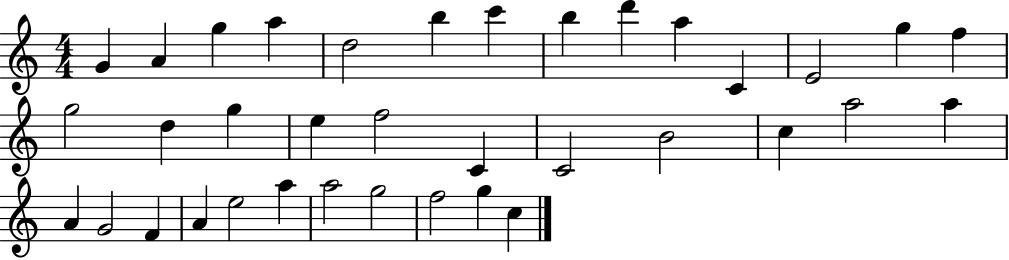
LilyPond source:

{
  \clef treble
  \numericTimeSignature
  \time 4/4
  \key c \major
  g'4 a'4 g''4 a''4 | d''2 b''4 c'''4 | b''4 d'''4 a''4 c'4 | e'2 g''4 f''4 | \break g''2 d''4 g''4 | e''4 f''2 c'4 | c'2 b'2 | c''4 a''2 a''4 | \break a'4 g'2 f'4 | a'4 e''2 a''4 | a''2 g''2 | f''2 g''4 c''4 | \break \bar "|."
}